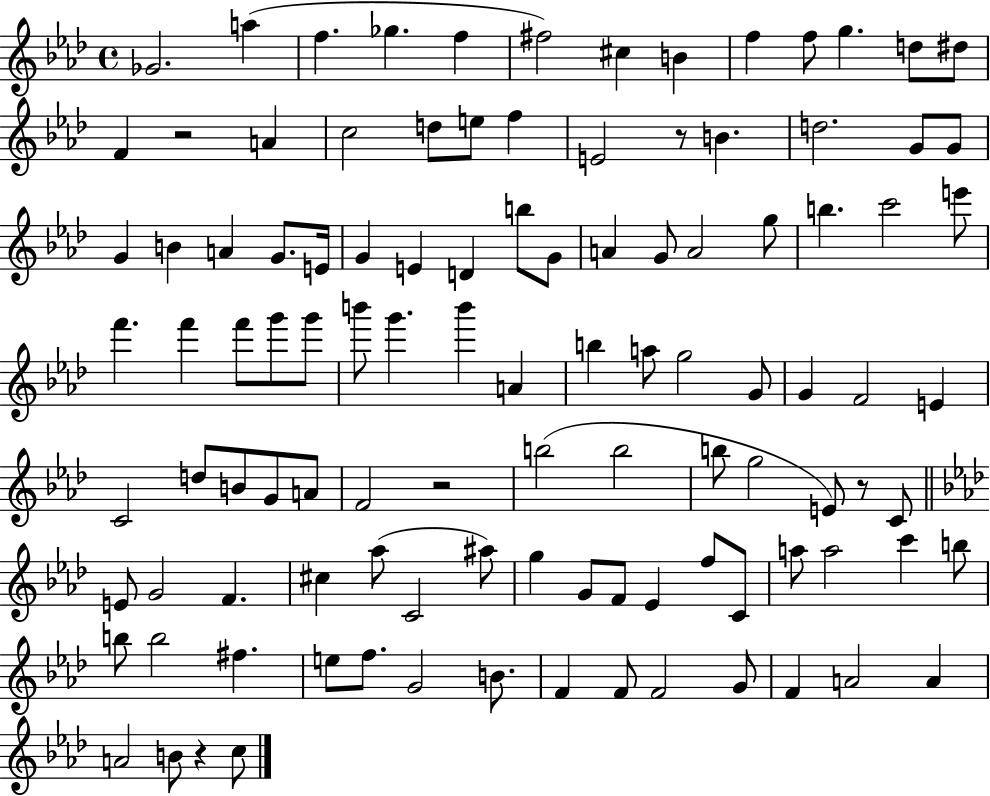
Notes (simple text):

Gb4/h. A5/q F5/q. Gb5/q. F5/q F#5/h C#5/q B4/q F5/q F5/e G5/q. D5/e D#5/e F4/q R/h A4/q C5/h D5/e E5/e F5/q E4/h R/e B4/q. D5/h. G4/e G4/e G4/q B4/q A4/q G4/e. E4/s G4/q E4/q D4/q B5/e G4/e A4/q G4/e A4/h G5/e B5/q. C6/h E6/e F6/q. F6/q F6/e G6/e G6/e B6/e G6/q. B6/q A4/q B5/q A5/e G5/h G4/e G4/q F4/h E4/q C4/h D5/e B4/e G4/e A4/e F4/h R/h B5/h B5/h B5/e G5/h E4/e R/e C4/e E4/e G4/h F4/q. C#5/q Ab5/e C4/h A#5/e G5/q G4/e F4/e Eb4/q F5/e C4/e A5/e A5/h C6/q B5/e B5/e B5/h F#5/q. E5/e F5/e. G4/h B4/e. F4/q F4/e F4/h G4/e F4/q A4/h A4/q A4/h B4/e R/q C5/e